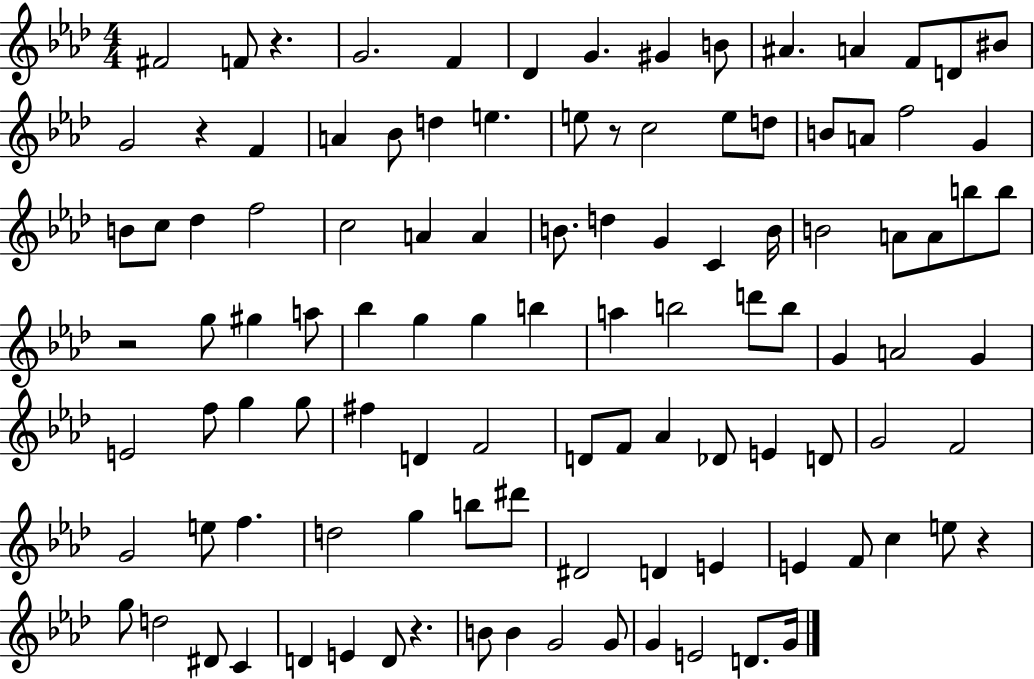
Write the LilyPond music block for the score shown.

{
  \clef treble
  \numericTimeSignature
  \time 4/4
  \key aes \major
  fis'2 f'8 r4. | g'2. f'4 | des'4 g'4. gis'4 b'8 | ais'4. a'4 f'8 d'8 bis'8 | \break g'2 r4 f'4 | a'4 bes'8 d''4 e''4. | e''8 r8 c''2 e''8 d''8 | b'8 a'8 f''2 g'4 | \break b'8 c''8 des''4 f''2 | c''2 a'4 a'4 | b'8. d''4 g'4 c'4 b'16 | b'2 a'8 a'8 b''8 b''8 | \break r2 g''8 gis''4 a''8 | bes''4 g''4 g''4 b''4 | a''4 b''2 d'''8 b''8 | g'4 a'2 g'4 | \break e'2 f''8 g''4 g''8 | fis''4 d'4 f'2 | d'8 f'8 aes'4 des'8 e'4 d'8 | g'2 f'2 | \break g'2 e''8 f''4. | d''2 g''4 b''8 dis'''8 | dis'2 d'4 e'4 | e'4 f'8 c''4 e''8 r4 | \break g''8 d''2 dis'8 c'4 | d'4 e'4 d'8 r4. | b'8 b'4 g'2 g'8 | g'4 e'2 d'8. g'16 | \break \bar "|."
}